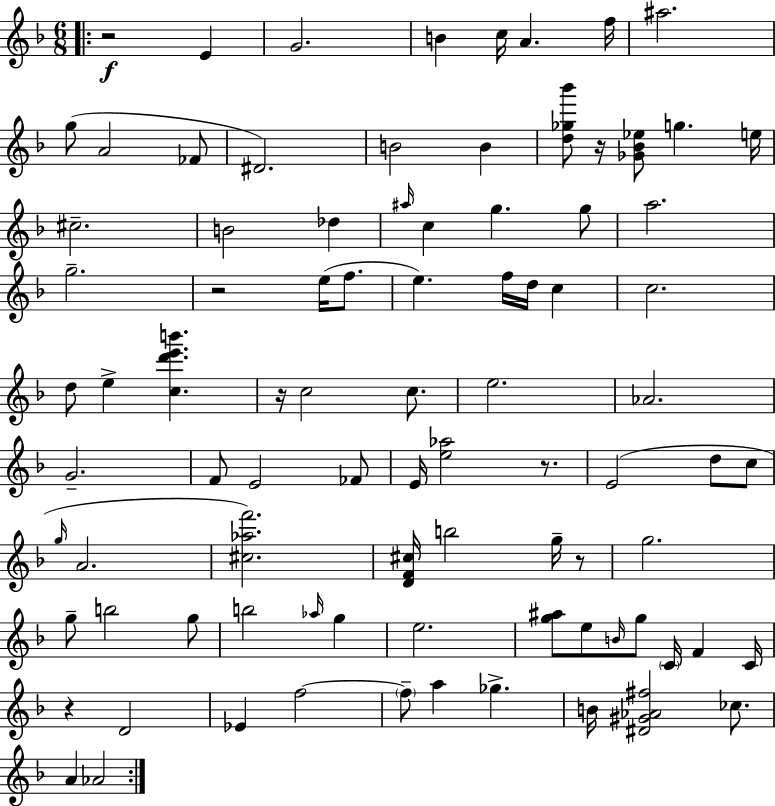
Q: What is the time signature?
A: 6/8